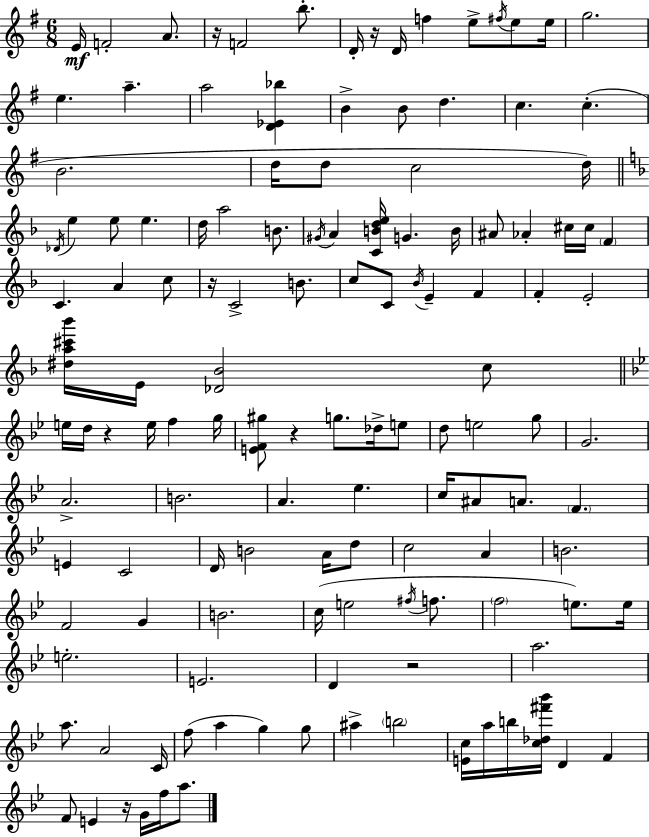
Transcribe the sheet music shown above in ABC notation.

X:1
T:
M:6/8
L:1/8
K:G
!mf!E/2 .=F4 A3/2 | z/2 =F4 .b3/2 | .D/2 z/2 D/2 =f2 !accent!e {/^f/2} e e/2 | g6 |
e3 !tenuto!a3 | a4 [D_E_b]2 | !accent!B2 B d3 | c3 (.c3 |
B6 | d/2 d c4 d/2) ||
K:F
{/_D/2} e2 e e3 | d/2 a4 =B3/2 | {/^G/2} A2 [C=Bde]/2 =G3 =B/2 | ^A ._A2 ^c/2 ^c/2 F2 |
C3 A2 c | z/2 !accent!C4 =B3/2 | c C {/B/2} !tenuto!E2 F2 | .F2 .E4 |
[^da^c'b']/2 E/2 [_DB]4 =c ||
K:Gm
=e/2 d/2 z2 =e/2 f2 g/2 | [=EF^g] z2 =g3/2 !accent!_d/2 =e | d =e4 g | G6 |
!accent!A6 | =B6 | A3 e3 | c/2 ^A =A3/2 F3 |
=E2 C4 | D/2 =B4 A/2 d | c4 A2 | =B6 |
F4 G2 | =B6 | (c/2 =e4 {/^f/2} =f3/2 | f4 =e3/2) =e/2 |
.=e6 | =E6 | D2 z4 | a6 |
a3/2 A4 C/2 | (f a2 g2) g | !accent!^a2 =b4 | [=Ec]/2 a/2 =b/2 [c_d^f'_b']/2 =D2 =F2 |
F =E2 z/2 G/2 f/2 a3/2 |]